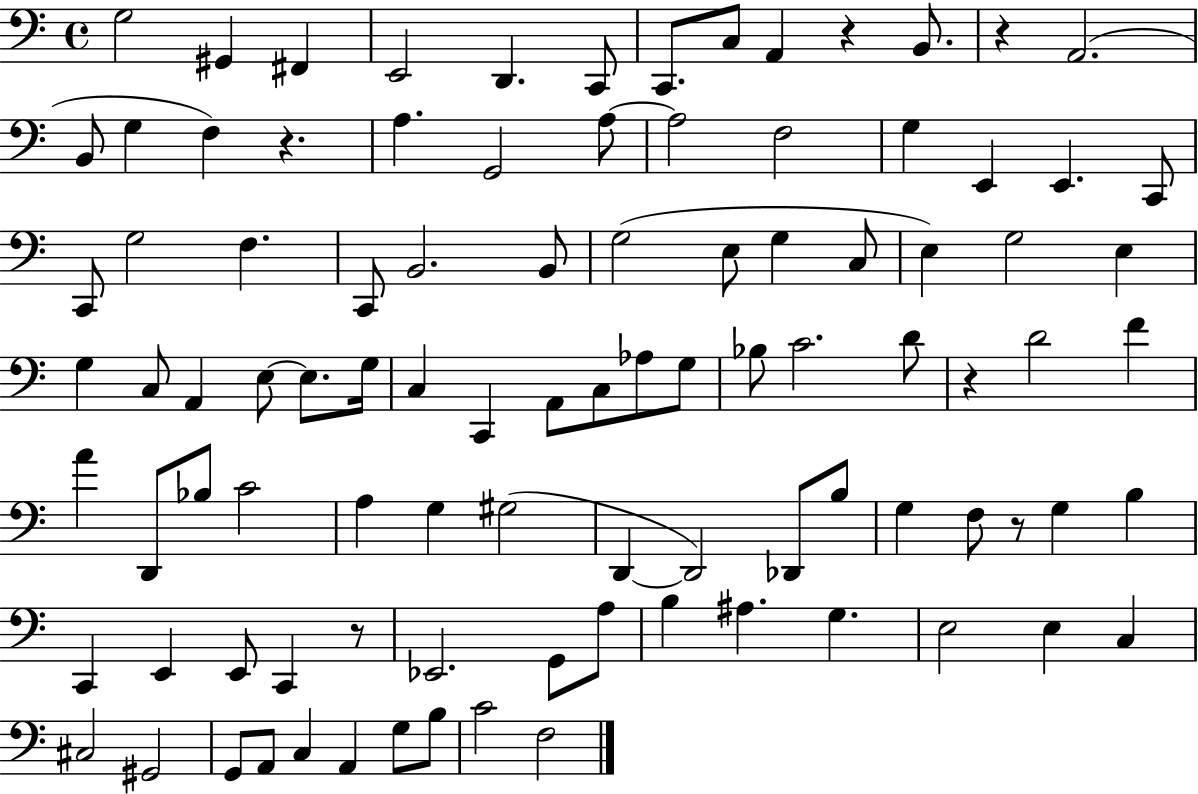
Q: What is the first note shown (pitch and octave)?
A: G3